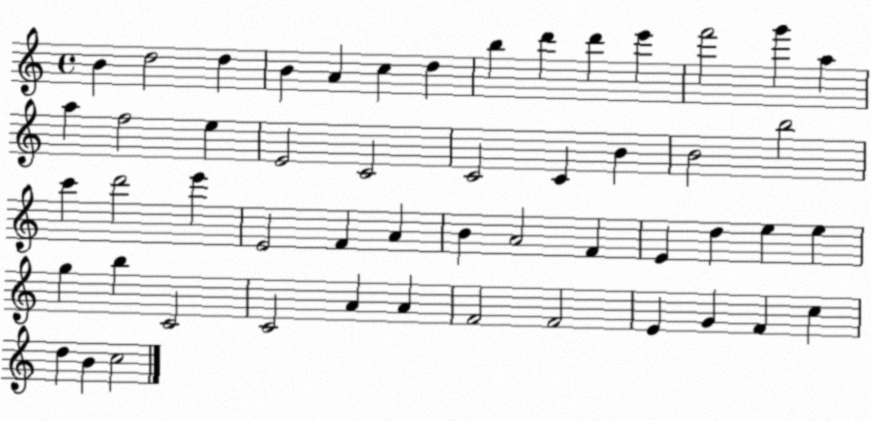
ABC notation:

X:1
T:
M:C
L:1/8
K:C
B2 d4 d2 | B2 A2 c2 d2 | b2 d'2 d'2 e'2 | f'4 g'2 a2 |
a2 f4 e2 | E4 C4 | C4 C2 B2 | B4 b4 |
c'2 d'4 e'2 | E4 F2 A2 | B2 A4 F2 | E2 d2 e2 e2 |
g2 b2 C4 | C4 A2 A2 | F4 F4 | E2 G2 F2 c2 |
d2 B2 c4 |]